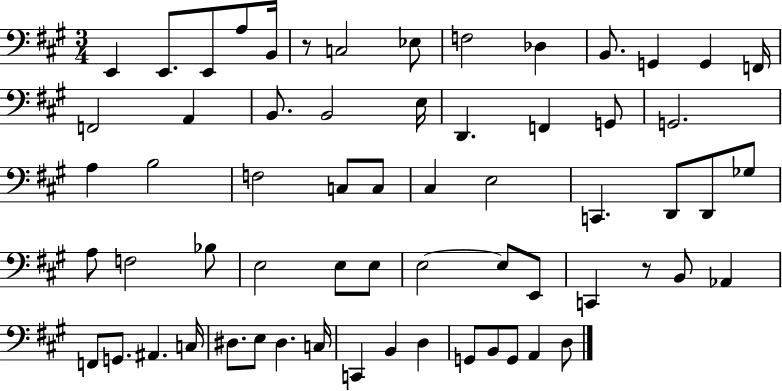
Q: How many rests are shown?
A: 2